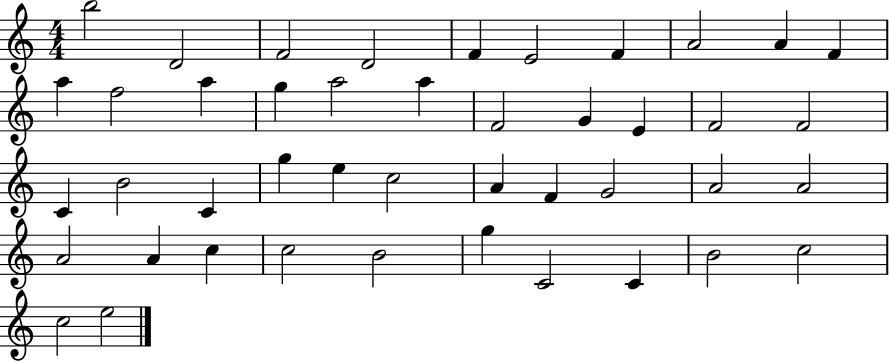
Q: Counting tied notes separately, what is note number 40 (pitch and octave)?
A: C4